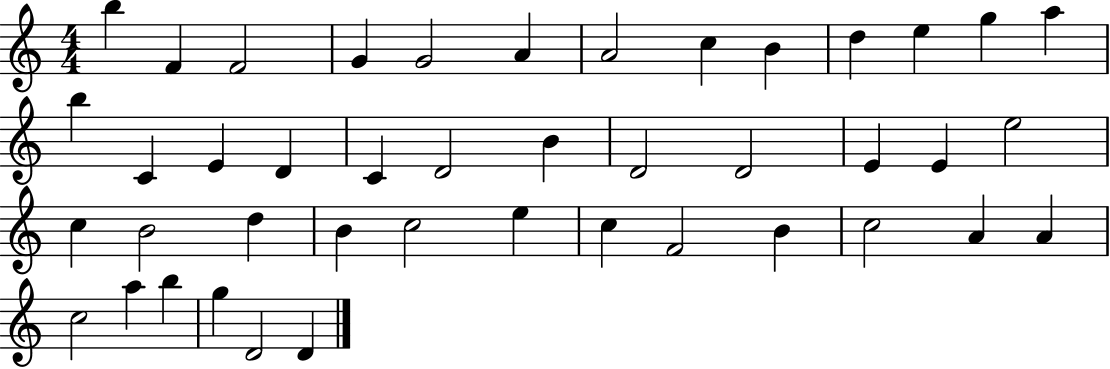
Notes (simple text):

B5/q F4/q F4/h G4/q G4/h A4/q A4/h C5/q B4/q D5/q E5/q G5/q A5/q B5/q C4/q E4/q D4/q C4/q D4/h B4/q D4/h D4/h E4/q E4/q E5/h C5/q B4/h D5/q B4/q C5/h E5/q C5/q F4/h B4/q C5/h A4/q A4/q C5/h A5/q B5/q G5/q D4/h D4/q